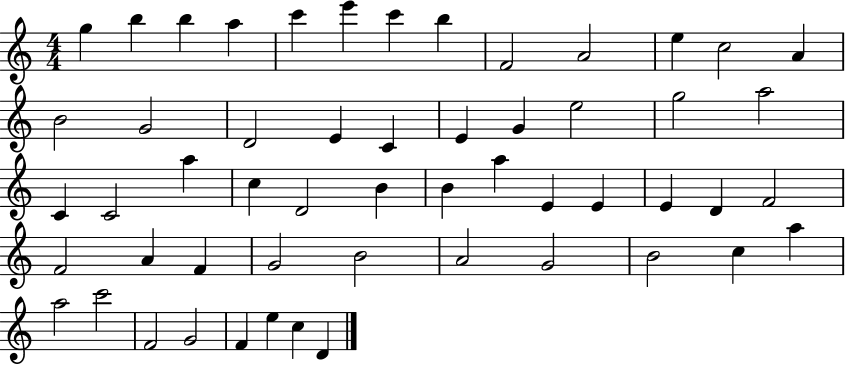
G5/q B5/q B5/q A5/q C6/q E6/q C6/q B5/q F4/h A4/h E5/q C5/h A4/q B4/h G4/h D4/h E4/q C4/q E4/q G4/q E5/h G5/h A5/h C4/q C4/h A5/q C5/q D4/h B4/q B4/q A5/q E4/q E4/q E4/q D4/q F4/h F4/h A4/q F4/q G4/h B4/h A4/h G4/h B4/h C5/q A5/q A5/h C6/h F4/h G4/h F4/q E5/q C5/q D4/q